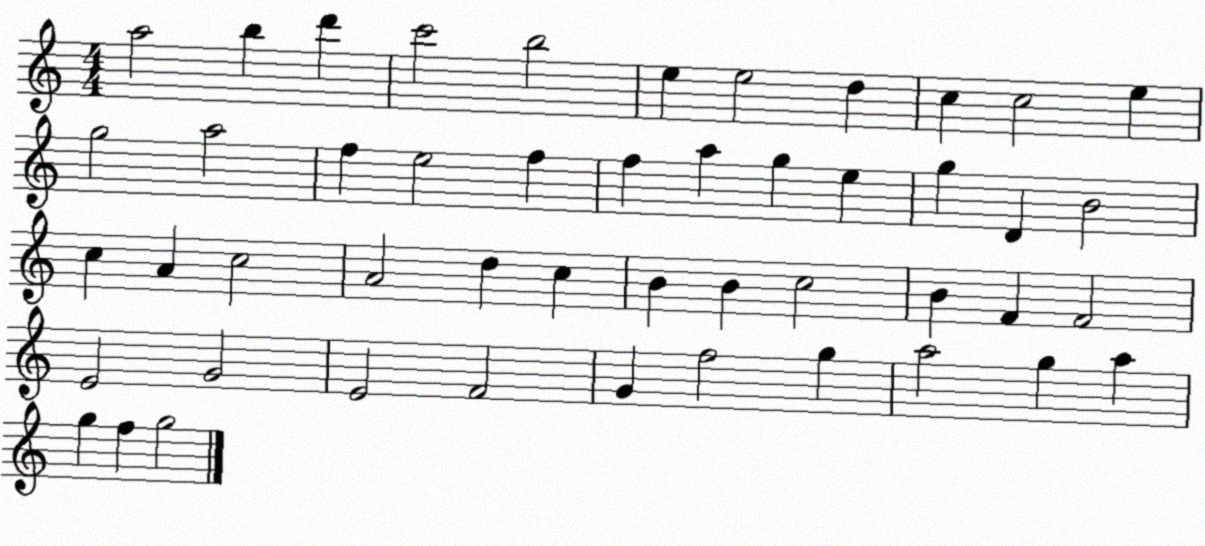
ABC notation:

X:1
T:
M:4/4
L:1/8
K:C
a4 b2 d'2 | c'4 b4 | e2 e4 d2 | c2 c4 e2 |
g4 a4 | f2 e4 f2 | f2 a2 g2 e2 | g2 D2 B4 |
c2 A2 c4 | A4 d2 c2 | B2 B2 c4 | B2 F2 F4 |
E4 G4 | E4 F4 | G2 f4 g2 | a4 g2 a2 |
g2 f2 g4 |]